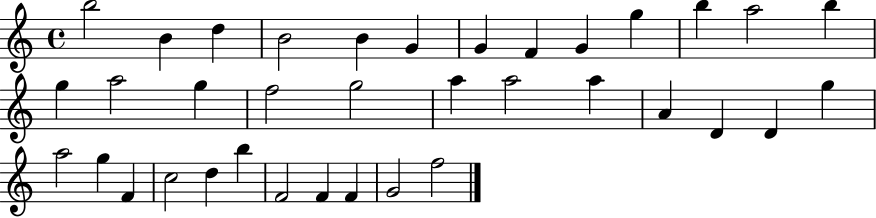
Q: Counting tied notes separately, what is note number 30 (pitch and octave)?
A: D5